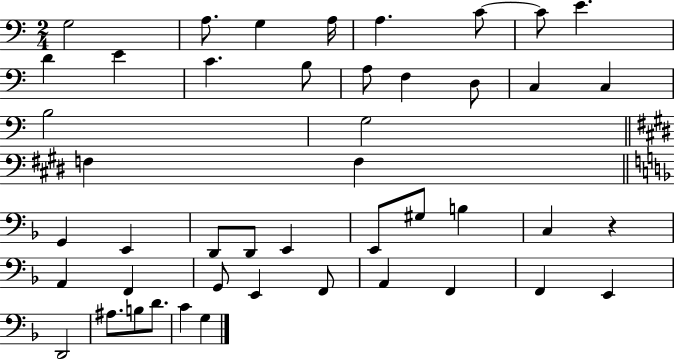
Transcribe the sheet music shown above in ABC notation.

X:1
T:
M:2/4
L:1/8
K:C clef=bass
G,4 | A,3/2 G,2 A,/2 | A,3 C- | C E3 |
D2 E2 | C3 B, | A, F,2 D, | C,2 C,2 |
B,4 | G,4 ||
K:E clef=bass
=F,2 =F,2 ||
K:F clef=bass
G,,2 E,,2 | D,, D,, E,,2 | E,, ^G, =B,2 | C,2 z2 |
A,,2 F,,2 | G,, E,,2 F,, | A,,2 F,,2 | F,,2 E,,2 |
D,,4 | ^A,3/2 =B, D3/2 | C2 G,2 |]